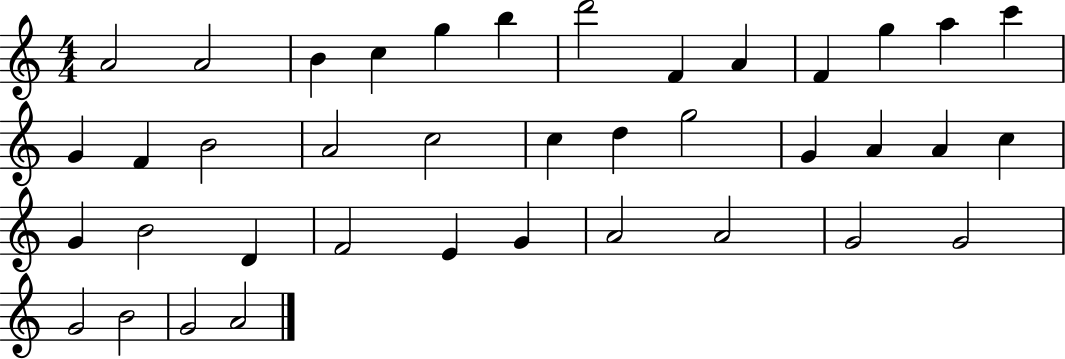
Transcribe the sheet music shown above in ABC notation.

X:1
T:
M:4/4
L:1/8
K:C
A4 A4 | B2 c2 g2 b2 | d'4 F2 A2 | F2 g2 a2 c'2 |
G2 F2 B4 | A4 c4 | c2 d2 g4 | G2 A2 A2 c2 |
G2 B4 D2 | F4 E2 G2 | A4 A4 | G4 G4 |
G4 B4 | G4 A4 |]